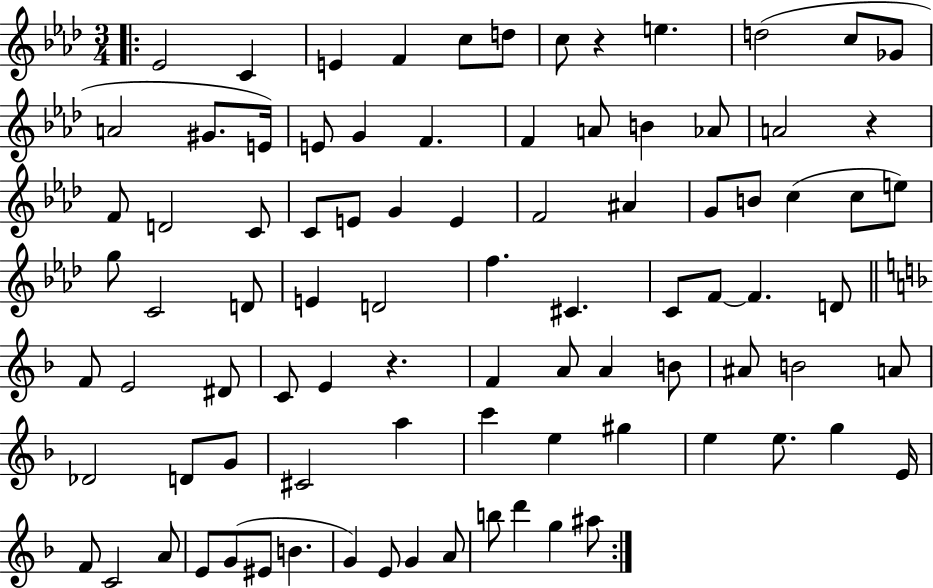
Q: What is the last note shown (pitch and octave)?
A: A#5